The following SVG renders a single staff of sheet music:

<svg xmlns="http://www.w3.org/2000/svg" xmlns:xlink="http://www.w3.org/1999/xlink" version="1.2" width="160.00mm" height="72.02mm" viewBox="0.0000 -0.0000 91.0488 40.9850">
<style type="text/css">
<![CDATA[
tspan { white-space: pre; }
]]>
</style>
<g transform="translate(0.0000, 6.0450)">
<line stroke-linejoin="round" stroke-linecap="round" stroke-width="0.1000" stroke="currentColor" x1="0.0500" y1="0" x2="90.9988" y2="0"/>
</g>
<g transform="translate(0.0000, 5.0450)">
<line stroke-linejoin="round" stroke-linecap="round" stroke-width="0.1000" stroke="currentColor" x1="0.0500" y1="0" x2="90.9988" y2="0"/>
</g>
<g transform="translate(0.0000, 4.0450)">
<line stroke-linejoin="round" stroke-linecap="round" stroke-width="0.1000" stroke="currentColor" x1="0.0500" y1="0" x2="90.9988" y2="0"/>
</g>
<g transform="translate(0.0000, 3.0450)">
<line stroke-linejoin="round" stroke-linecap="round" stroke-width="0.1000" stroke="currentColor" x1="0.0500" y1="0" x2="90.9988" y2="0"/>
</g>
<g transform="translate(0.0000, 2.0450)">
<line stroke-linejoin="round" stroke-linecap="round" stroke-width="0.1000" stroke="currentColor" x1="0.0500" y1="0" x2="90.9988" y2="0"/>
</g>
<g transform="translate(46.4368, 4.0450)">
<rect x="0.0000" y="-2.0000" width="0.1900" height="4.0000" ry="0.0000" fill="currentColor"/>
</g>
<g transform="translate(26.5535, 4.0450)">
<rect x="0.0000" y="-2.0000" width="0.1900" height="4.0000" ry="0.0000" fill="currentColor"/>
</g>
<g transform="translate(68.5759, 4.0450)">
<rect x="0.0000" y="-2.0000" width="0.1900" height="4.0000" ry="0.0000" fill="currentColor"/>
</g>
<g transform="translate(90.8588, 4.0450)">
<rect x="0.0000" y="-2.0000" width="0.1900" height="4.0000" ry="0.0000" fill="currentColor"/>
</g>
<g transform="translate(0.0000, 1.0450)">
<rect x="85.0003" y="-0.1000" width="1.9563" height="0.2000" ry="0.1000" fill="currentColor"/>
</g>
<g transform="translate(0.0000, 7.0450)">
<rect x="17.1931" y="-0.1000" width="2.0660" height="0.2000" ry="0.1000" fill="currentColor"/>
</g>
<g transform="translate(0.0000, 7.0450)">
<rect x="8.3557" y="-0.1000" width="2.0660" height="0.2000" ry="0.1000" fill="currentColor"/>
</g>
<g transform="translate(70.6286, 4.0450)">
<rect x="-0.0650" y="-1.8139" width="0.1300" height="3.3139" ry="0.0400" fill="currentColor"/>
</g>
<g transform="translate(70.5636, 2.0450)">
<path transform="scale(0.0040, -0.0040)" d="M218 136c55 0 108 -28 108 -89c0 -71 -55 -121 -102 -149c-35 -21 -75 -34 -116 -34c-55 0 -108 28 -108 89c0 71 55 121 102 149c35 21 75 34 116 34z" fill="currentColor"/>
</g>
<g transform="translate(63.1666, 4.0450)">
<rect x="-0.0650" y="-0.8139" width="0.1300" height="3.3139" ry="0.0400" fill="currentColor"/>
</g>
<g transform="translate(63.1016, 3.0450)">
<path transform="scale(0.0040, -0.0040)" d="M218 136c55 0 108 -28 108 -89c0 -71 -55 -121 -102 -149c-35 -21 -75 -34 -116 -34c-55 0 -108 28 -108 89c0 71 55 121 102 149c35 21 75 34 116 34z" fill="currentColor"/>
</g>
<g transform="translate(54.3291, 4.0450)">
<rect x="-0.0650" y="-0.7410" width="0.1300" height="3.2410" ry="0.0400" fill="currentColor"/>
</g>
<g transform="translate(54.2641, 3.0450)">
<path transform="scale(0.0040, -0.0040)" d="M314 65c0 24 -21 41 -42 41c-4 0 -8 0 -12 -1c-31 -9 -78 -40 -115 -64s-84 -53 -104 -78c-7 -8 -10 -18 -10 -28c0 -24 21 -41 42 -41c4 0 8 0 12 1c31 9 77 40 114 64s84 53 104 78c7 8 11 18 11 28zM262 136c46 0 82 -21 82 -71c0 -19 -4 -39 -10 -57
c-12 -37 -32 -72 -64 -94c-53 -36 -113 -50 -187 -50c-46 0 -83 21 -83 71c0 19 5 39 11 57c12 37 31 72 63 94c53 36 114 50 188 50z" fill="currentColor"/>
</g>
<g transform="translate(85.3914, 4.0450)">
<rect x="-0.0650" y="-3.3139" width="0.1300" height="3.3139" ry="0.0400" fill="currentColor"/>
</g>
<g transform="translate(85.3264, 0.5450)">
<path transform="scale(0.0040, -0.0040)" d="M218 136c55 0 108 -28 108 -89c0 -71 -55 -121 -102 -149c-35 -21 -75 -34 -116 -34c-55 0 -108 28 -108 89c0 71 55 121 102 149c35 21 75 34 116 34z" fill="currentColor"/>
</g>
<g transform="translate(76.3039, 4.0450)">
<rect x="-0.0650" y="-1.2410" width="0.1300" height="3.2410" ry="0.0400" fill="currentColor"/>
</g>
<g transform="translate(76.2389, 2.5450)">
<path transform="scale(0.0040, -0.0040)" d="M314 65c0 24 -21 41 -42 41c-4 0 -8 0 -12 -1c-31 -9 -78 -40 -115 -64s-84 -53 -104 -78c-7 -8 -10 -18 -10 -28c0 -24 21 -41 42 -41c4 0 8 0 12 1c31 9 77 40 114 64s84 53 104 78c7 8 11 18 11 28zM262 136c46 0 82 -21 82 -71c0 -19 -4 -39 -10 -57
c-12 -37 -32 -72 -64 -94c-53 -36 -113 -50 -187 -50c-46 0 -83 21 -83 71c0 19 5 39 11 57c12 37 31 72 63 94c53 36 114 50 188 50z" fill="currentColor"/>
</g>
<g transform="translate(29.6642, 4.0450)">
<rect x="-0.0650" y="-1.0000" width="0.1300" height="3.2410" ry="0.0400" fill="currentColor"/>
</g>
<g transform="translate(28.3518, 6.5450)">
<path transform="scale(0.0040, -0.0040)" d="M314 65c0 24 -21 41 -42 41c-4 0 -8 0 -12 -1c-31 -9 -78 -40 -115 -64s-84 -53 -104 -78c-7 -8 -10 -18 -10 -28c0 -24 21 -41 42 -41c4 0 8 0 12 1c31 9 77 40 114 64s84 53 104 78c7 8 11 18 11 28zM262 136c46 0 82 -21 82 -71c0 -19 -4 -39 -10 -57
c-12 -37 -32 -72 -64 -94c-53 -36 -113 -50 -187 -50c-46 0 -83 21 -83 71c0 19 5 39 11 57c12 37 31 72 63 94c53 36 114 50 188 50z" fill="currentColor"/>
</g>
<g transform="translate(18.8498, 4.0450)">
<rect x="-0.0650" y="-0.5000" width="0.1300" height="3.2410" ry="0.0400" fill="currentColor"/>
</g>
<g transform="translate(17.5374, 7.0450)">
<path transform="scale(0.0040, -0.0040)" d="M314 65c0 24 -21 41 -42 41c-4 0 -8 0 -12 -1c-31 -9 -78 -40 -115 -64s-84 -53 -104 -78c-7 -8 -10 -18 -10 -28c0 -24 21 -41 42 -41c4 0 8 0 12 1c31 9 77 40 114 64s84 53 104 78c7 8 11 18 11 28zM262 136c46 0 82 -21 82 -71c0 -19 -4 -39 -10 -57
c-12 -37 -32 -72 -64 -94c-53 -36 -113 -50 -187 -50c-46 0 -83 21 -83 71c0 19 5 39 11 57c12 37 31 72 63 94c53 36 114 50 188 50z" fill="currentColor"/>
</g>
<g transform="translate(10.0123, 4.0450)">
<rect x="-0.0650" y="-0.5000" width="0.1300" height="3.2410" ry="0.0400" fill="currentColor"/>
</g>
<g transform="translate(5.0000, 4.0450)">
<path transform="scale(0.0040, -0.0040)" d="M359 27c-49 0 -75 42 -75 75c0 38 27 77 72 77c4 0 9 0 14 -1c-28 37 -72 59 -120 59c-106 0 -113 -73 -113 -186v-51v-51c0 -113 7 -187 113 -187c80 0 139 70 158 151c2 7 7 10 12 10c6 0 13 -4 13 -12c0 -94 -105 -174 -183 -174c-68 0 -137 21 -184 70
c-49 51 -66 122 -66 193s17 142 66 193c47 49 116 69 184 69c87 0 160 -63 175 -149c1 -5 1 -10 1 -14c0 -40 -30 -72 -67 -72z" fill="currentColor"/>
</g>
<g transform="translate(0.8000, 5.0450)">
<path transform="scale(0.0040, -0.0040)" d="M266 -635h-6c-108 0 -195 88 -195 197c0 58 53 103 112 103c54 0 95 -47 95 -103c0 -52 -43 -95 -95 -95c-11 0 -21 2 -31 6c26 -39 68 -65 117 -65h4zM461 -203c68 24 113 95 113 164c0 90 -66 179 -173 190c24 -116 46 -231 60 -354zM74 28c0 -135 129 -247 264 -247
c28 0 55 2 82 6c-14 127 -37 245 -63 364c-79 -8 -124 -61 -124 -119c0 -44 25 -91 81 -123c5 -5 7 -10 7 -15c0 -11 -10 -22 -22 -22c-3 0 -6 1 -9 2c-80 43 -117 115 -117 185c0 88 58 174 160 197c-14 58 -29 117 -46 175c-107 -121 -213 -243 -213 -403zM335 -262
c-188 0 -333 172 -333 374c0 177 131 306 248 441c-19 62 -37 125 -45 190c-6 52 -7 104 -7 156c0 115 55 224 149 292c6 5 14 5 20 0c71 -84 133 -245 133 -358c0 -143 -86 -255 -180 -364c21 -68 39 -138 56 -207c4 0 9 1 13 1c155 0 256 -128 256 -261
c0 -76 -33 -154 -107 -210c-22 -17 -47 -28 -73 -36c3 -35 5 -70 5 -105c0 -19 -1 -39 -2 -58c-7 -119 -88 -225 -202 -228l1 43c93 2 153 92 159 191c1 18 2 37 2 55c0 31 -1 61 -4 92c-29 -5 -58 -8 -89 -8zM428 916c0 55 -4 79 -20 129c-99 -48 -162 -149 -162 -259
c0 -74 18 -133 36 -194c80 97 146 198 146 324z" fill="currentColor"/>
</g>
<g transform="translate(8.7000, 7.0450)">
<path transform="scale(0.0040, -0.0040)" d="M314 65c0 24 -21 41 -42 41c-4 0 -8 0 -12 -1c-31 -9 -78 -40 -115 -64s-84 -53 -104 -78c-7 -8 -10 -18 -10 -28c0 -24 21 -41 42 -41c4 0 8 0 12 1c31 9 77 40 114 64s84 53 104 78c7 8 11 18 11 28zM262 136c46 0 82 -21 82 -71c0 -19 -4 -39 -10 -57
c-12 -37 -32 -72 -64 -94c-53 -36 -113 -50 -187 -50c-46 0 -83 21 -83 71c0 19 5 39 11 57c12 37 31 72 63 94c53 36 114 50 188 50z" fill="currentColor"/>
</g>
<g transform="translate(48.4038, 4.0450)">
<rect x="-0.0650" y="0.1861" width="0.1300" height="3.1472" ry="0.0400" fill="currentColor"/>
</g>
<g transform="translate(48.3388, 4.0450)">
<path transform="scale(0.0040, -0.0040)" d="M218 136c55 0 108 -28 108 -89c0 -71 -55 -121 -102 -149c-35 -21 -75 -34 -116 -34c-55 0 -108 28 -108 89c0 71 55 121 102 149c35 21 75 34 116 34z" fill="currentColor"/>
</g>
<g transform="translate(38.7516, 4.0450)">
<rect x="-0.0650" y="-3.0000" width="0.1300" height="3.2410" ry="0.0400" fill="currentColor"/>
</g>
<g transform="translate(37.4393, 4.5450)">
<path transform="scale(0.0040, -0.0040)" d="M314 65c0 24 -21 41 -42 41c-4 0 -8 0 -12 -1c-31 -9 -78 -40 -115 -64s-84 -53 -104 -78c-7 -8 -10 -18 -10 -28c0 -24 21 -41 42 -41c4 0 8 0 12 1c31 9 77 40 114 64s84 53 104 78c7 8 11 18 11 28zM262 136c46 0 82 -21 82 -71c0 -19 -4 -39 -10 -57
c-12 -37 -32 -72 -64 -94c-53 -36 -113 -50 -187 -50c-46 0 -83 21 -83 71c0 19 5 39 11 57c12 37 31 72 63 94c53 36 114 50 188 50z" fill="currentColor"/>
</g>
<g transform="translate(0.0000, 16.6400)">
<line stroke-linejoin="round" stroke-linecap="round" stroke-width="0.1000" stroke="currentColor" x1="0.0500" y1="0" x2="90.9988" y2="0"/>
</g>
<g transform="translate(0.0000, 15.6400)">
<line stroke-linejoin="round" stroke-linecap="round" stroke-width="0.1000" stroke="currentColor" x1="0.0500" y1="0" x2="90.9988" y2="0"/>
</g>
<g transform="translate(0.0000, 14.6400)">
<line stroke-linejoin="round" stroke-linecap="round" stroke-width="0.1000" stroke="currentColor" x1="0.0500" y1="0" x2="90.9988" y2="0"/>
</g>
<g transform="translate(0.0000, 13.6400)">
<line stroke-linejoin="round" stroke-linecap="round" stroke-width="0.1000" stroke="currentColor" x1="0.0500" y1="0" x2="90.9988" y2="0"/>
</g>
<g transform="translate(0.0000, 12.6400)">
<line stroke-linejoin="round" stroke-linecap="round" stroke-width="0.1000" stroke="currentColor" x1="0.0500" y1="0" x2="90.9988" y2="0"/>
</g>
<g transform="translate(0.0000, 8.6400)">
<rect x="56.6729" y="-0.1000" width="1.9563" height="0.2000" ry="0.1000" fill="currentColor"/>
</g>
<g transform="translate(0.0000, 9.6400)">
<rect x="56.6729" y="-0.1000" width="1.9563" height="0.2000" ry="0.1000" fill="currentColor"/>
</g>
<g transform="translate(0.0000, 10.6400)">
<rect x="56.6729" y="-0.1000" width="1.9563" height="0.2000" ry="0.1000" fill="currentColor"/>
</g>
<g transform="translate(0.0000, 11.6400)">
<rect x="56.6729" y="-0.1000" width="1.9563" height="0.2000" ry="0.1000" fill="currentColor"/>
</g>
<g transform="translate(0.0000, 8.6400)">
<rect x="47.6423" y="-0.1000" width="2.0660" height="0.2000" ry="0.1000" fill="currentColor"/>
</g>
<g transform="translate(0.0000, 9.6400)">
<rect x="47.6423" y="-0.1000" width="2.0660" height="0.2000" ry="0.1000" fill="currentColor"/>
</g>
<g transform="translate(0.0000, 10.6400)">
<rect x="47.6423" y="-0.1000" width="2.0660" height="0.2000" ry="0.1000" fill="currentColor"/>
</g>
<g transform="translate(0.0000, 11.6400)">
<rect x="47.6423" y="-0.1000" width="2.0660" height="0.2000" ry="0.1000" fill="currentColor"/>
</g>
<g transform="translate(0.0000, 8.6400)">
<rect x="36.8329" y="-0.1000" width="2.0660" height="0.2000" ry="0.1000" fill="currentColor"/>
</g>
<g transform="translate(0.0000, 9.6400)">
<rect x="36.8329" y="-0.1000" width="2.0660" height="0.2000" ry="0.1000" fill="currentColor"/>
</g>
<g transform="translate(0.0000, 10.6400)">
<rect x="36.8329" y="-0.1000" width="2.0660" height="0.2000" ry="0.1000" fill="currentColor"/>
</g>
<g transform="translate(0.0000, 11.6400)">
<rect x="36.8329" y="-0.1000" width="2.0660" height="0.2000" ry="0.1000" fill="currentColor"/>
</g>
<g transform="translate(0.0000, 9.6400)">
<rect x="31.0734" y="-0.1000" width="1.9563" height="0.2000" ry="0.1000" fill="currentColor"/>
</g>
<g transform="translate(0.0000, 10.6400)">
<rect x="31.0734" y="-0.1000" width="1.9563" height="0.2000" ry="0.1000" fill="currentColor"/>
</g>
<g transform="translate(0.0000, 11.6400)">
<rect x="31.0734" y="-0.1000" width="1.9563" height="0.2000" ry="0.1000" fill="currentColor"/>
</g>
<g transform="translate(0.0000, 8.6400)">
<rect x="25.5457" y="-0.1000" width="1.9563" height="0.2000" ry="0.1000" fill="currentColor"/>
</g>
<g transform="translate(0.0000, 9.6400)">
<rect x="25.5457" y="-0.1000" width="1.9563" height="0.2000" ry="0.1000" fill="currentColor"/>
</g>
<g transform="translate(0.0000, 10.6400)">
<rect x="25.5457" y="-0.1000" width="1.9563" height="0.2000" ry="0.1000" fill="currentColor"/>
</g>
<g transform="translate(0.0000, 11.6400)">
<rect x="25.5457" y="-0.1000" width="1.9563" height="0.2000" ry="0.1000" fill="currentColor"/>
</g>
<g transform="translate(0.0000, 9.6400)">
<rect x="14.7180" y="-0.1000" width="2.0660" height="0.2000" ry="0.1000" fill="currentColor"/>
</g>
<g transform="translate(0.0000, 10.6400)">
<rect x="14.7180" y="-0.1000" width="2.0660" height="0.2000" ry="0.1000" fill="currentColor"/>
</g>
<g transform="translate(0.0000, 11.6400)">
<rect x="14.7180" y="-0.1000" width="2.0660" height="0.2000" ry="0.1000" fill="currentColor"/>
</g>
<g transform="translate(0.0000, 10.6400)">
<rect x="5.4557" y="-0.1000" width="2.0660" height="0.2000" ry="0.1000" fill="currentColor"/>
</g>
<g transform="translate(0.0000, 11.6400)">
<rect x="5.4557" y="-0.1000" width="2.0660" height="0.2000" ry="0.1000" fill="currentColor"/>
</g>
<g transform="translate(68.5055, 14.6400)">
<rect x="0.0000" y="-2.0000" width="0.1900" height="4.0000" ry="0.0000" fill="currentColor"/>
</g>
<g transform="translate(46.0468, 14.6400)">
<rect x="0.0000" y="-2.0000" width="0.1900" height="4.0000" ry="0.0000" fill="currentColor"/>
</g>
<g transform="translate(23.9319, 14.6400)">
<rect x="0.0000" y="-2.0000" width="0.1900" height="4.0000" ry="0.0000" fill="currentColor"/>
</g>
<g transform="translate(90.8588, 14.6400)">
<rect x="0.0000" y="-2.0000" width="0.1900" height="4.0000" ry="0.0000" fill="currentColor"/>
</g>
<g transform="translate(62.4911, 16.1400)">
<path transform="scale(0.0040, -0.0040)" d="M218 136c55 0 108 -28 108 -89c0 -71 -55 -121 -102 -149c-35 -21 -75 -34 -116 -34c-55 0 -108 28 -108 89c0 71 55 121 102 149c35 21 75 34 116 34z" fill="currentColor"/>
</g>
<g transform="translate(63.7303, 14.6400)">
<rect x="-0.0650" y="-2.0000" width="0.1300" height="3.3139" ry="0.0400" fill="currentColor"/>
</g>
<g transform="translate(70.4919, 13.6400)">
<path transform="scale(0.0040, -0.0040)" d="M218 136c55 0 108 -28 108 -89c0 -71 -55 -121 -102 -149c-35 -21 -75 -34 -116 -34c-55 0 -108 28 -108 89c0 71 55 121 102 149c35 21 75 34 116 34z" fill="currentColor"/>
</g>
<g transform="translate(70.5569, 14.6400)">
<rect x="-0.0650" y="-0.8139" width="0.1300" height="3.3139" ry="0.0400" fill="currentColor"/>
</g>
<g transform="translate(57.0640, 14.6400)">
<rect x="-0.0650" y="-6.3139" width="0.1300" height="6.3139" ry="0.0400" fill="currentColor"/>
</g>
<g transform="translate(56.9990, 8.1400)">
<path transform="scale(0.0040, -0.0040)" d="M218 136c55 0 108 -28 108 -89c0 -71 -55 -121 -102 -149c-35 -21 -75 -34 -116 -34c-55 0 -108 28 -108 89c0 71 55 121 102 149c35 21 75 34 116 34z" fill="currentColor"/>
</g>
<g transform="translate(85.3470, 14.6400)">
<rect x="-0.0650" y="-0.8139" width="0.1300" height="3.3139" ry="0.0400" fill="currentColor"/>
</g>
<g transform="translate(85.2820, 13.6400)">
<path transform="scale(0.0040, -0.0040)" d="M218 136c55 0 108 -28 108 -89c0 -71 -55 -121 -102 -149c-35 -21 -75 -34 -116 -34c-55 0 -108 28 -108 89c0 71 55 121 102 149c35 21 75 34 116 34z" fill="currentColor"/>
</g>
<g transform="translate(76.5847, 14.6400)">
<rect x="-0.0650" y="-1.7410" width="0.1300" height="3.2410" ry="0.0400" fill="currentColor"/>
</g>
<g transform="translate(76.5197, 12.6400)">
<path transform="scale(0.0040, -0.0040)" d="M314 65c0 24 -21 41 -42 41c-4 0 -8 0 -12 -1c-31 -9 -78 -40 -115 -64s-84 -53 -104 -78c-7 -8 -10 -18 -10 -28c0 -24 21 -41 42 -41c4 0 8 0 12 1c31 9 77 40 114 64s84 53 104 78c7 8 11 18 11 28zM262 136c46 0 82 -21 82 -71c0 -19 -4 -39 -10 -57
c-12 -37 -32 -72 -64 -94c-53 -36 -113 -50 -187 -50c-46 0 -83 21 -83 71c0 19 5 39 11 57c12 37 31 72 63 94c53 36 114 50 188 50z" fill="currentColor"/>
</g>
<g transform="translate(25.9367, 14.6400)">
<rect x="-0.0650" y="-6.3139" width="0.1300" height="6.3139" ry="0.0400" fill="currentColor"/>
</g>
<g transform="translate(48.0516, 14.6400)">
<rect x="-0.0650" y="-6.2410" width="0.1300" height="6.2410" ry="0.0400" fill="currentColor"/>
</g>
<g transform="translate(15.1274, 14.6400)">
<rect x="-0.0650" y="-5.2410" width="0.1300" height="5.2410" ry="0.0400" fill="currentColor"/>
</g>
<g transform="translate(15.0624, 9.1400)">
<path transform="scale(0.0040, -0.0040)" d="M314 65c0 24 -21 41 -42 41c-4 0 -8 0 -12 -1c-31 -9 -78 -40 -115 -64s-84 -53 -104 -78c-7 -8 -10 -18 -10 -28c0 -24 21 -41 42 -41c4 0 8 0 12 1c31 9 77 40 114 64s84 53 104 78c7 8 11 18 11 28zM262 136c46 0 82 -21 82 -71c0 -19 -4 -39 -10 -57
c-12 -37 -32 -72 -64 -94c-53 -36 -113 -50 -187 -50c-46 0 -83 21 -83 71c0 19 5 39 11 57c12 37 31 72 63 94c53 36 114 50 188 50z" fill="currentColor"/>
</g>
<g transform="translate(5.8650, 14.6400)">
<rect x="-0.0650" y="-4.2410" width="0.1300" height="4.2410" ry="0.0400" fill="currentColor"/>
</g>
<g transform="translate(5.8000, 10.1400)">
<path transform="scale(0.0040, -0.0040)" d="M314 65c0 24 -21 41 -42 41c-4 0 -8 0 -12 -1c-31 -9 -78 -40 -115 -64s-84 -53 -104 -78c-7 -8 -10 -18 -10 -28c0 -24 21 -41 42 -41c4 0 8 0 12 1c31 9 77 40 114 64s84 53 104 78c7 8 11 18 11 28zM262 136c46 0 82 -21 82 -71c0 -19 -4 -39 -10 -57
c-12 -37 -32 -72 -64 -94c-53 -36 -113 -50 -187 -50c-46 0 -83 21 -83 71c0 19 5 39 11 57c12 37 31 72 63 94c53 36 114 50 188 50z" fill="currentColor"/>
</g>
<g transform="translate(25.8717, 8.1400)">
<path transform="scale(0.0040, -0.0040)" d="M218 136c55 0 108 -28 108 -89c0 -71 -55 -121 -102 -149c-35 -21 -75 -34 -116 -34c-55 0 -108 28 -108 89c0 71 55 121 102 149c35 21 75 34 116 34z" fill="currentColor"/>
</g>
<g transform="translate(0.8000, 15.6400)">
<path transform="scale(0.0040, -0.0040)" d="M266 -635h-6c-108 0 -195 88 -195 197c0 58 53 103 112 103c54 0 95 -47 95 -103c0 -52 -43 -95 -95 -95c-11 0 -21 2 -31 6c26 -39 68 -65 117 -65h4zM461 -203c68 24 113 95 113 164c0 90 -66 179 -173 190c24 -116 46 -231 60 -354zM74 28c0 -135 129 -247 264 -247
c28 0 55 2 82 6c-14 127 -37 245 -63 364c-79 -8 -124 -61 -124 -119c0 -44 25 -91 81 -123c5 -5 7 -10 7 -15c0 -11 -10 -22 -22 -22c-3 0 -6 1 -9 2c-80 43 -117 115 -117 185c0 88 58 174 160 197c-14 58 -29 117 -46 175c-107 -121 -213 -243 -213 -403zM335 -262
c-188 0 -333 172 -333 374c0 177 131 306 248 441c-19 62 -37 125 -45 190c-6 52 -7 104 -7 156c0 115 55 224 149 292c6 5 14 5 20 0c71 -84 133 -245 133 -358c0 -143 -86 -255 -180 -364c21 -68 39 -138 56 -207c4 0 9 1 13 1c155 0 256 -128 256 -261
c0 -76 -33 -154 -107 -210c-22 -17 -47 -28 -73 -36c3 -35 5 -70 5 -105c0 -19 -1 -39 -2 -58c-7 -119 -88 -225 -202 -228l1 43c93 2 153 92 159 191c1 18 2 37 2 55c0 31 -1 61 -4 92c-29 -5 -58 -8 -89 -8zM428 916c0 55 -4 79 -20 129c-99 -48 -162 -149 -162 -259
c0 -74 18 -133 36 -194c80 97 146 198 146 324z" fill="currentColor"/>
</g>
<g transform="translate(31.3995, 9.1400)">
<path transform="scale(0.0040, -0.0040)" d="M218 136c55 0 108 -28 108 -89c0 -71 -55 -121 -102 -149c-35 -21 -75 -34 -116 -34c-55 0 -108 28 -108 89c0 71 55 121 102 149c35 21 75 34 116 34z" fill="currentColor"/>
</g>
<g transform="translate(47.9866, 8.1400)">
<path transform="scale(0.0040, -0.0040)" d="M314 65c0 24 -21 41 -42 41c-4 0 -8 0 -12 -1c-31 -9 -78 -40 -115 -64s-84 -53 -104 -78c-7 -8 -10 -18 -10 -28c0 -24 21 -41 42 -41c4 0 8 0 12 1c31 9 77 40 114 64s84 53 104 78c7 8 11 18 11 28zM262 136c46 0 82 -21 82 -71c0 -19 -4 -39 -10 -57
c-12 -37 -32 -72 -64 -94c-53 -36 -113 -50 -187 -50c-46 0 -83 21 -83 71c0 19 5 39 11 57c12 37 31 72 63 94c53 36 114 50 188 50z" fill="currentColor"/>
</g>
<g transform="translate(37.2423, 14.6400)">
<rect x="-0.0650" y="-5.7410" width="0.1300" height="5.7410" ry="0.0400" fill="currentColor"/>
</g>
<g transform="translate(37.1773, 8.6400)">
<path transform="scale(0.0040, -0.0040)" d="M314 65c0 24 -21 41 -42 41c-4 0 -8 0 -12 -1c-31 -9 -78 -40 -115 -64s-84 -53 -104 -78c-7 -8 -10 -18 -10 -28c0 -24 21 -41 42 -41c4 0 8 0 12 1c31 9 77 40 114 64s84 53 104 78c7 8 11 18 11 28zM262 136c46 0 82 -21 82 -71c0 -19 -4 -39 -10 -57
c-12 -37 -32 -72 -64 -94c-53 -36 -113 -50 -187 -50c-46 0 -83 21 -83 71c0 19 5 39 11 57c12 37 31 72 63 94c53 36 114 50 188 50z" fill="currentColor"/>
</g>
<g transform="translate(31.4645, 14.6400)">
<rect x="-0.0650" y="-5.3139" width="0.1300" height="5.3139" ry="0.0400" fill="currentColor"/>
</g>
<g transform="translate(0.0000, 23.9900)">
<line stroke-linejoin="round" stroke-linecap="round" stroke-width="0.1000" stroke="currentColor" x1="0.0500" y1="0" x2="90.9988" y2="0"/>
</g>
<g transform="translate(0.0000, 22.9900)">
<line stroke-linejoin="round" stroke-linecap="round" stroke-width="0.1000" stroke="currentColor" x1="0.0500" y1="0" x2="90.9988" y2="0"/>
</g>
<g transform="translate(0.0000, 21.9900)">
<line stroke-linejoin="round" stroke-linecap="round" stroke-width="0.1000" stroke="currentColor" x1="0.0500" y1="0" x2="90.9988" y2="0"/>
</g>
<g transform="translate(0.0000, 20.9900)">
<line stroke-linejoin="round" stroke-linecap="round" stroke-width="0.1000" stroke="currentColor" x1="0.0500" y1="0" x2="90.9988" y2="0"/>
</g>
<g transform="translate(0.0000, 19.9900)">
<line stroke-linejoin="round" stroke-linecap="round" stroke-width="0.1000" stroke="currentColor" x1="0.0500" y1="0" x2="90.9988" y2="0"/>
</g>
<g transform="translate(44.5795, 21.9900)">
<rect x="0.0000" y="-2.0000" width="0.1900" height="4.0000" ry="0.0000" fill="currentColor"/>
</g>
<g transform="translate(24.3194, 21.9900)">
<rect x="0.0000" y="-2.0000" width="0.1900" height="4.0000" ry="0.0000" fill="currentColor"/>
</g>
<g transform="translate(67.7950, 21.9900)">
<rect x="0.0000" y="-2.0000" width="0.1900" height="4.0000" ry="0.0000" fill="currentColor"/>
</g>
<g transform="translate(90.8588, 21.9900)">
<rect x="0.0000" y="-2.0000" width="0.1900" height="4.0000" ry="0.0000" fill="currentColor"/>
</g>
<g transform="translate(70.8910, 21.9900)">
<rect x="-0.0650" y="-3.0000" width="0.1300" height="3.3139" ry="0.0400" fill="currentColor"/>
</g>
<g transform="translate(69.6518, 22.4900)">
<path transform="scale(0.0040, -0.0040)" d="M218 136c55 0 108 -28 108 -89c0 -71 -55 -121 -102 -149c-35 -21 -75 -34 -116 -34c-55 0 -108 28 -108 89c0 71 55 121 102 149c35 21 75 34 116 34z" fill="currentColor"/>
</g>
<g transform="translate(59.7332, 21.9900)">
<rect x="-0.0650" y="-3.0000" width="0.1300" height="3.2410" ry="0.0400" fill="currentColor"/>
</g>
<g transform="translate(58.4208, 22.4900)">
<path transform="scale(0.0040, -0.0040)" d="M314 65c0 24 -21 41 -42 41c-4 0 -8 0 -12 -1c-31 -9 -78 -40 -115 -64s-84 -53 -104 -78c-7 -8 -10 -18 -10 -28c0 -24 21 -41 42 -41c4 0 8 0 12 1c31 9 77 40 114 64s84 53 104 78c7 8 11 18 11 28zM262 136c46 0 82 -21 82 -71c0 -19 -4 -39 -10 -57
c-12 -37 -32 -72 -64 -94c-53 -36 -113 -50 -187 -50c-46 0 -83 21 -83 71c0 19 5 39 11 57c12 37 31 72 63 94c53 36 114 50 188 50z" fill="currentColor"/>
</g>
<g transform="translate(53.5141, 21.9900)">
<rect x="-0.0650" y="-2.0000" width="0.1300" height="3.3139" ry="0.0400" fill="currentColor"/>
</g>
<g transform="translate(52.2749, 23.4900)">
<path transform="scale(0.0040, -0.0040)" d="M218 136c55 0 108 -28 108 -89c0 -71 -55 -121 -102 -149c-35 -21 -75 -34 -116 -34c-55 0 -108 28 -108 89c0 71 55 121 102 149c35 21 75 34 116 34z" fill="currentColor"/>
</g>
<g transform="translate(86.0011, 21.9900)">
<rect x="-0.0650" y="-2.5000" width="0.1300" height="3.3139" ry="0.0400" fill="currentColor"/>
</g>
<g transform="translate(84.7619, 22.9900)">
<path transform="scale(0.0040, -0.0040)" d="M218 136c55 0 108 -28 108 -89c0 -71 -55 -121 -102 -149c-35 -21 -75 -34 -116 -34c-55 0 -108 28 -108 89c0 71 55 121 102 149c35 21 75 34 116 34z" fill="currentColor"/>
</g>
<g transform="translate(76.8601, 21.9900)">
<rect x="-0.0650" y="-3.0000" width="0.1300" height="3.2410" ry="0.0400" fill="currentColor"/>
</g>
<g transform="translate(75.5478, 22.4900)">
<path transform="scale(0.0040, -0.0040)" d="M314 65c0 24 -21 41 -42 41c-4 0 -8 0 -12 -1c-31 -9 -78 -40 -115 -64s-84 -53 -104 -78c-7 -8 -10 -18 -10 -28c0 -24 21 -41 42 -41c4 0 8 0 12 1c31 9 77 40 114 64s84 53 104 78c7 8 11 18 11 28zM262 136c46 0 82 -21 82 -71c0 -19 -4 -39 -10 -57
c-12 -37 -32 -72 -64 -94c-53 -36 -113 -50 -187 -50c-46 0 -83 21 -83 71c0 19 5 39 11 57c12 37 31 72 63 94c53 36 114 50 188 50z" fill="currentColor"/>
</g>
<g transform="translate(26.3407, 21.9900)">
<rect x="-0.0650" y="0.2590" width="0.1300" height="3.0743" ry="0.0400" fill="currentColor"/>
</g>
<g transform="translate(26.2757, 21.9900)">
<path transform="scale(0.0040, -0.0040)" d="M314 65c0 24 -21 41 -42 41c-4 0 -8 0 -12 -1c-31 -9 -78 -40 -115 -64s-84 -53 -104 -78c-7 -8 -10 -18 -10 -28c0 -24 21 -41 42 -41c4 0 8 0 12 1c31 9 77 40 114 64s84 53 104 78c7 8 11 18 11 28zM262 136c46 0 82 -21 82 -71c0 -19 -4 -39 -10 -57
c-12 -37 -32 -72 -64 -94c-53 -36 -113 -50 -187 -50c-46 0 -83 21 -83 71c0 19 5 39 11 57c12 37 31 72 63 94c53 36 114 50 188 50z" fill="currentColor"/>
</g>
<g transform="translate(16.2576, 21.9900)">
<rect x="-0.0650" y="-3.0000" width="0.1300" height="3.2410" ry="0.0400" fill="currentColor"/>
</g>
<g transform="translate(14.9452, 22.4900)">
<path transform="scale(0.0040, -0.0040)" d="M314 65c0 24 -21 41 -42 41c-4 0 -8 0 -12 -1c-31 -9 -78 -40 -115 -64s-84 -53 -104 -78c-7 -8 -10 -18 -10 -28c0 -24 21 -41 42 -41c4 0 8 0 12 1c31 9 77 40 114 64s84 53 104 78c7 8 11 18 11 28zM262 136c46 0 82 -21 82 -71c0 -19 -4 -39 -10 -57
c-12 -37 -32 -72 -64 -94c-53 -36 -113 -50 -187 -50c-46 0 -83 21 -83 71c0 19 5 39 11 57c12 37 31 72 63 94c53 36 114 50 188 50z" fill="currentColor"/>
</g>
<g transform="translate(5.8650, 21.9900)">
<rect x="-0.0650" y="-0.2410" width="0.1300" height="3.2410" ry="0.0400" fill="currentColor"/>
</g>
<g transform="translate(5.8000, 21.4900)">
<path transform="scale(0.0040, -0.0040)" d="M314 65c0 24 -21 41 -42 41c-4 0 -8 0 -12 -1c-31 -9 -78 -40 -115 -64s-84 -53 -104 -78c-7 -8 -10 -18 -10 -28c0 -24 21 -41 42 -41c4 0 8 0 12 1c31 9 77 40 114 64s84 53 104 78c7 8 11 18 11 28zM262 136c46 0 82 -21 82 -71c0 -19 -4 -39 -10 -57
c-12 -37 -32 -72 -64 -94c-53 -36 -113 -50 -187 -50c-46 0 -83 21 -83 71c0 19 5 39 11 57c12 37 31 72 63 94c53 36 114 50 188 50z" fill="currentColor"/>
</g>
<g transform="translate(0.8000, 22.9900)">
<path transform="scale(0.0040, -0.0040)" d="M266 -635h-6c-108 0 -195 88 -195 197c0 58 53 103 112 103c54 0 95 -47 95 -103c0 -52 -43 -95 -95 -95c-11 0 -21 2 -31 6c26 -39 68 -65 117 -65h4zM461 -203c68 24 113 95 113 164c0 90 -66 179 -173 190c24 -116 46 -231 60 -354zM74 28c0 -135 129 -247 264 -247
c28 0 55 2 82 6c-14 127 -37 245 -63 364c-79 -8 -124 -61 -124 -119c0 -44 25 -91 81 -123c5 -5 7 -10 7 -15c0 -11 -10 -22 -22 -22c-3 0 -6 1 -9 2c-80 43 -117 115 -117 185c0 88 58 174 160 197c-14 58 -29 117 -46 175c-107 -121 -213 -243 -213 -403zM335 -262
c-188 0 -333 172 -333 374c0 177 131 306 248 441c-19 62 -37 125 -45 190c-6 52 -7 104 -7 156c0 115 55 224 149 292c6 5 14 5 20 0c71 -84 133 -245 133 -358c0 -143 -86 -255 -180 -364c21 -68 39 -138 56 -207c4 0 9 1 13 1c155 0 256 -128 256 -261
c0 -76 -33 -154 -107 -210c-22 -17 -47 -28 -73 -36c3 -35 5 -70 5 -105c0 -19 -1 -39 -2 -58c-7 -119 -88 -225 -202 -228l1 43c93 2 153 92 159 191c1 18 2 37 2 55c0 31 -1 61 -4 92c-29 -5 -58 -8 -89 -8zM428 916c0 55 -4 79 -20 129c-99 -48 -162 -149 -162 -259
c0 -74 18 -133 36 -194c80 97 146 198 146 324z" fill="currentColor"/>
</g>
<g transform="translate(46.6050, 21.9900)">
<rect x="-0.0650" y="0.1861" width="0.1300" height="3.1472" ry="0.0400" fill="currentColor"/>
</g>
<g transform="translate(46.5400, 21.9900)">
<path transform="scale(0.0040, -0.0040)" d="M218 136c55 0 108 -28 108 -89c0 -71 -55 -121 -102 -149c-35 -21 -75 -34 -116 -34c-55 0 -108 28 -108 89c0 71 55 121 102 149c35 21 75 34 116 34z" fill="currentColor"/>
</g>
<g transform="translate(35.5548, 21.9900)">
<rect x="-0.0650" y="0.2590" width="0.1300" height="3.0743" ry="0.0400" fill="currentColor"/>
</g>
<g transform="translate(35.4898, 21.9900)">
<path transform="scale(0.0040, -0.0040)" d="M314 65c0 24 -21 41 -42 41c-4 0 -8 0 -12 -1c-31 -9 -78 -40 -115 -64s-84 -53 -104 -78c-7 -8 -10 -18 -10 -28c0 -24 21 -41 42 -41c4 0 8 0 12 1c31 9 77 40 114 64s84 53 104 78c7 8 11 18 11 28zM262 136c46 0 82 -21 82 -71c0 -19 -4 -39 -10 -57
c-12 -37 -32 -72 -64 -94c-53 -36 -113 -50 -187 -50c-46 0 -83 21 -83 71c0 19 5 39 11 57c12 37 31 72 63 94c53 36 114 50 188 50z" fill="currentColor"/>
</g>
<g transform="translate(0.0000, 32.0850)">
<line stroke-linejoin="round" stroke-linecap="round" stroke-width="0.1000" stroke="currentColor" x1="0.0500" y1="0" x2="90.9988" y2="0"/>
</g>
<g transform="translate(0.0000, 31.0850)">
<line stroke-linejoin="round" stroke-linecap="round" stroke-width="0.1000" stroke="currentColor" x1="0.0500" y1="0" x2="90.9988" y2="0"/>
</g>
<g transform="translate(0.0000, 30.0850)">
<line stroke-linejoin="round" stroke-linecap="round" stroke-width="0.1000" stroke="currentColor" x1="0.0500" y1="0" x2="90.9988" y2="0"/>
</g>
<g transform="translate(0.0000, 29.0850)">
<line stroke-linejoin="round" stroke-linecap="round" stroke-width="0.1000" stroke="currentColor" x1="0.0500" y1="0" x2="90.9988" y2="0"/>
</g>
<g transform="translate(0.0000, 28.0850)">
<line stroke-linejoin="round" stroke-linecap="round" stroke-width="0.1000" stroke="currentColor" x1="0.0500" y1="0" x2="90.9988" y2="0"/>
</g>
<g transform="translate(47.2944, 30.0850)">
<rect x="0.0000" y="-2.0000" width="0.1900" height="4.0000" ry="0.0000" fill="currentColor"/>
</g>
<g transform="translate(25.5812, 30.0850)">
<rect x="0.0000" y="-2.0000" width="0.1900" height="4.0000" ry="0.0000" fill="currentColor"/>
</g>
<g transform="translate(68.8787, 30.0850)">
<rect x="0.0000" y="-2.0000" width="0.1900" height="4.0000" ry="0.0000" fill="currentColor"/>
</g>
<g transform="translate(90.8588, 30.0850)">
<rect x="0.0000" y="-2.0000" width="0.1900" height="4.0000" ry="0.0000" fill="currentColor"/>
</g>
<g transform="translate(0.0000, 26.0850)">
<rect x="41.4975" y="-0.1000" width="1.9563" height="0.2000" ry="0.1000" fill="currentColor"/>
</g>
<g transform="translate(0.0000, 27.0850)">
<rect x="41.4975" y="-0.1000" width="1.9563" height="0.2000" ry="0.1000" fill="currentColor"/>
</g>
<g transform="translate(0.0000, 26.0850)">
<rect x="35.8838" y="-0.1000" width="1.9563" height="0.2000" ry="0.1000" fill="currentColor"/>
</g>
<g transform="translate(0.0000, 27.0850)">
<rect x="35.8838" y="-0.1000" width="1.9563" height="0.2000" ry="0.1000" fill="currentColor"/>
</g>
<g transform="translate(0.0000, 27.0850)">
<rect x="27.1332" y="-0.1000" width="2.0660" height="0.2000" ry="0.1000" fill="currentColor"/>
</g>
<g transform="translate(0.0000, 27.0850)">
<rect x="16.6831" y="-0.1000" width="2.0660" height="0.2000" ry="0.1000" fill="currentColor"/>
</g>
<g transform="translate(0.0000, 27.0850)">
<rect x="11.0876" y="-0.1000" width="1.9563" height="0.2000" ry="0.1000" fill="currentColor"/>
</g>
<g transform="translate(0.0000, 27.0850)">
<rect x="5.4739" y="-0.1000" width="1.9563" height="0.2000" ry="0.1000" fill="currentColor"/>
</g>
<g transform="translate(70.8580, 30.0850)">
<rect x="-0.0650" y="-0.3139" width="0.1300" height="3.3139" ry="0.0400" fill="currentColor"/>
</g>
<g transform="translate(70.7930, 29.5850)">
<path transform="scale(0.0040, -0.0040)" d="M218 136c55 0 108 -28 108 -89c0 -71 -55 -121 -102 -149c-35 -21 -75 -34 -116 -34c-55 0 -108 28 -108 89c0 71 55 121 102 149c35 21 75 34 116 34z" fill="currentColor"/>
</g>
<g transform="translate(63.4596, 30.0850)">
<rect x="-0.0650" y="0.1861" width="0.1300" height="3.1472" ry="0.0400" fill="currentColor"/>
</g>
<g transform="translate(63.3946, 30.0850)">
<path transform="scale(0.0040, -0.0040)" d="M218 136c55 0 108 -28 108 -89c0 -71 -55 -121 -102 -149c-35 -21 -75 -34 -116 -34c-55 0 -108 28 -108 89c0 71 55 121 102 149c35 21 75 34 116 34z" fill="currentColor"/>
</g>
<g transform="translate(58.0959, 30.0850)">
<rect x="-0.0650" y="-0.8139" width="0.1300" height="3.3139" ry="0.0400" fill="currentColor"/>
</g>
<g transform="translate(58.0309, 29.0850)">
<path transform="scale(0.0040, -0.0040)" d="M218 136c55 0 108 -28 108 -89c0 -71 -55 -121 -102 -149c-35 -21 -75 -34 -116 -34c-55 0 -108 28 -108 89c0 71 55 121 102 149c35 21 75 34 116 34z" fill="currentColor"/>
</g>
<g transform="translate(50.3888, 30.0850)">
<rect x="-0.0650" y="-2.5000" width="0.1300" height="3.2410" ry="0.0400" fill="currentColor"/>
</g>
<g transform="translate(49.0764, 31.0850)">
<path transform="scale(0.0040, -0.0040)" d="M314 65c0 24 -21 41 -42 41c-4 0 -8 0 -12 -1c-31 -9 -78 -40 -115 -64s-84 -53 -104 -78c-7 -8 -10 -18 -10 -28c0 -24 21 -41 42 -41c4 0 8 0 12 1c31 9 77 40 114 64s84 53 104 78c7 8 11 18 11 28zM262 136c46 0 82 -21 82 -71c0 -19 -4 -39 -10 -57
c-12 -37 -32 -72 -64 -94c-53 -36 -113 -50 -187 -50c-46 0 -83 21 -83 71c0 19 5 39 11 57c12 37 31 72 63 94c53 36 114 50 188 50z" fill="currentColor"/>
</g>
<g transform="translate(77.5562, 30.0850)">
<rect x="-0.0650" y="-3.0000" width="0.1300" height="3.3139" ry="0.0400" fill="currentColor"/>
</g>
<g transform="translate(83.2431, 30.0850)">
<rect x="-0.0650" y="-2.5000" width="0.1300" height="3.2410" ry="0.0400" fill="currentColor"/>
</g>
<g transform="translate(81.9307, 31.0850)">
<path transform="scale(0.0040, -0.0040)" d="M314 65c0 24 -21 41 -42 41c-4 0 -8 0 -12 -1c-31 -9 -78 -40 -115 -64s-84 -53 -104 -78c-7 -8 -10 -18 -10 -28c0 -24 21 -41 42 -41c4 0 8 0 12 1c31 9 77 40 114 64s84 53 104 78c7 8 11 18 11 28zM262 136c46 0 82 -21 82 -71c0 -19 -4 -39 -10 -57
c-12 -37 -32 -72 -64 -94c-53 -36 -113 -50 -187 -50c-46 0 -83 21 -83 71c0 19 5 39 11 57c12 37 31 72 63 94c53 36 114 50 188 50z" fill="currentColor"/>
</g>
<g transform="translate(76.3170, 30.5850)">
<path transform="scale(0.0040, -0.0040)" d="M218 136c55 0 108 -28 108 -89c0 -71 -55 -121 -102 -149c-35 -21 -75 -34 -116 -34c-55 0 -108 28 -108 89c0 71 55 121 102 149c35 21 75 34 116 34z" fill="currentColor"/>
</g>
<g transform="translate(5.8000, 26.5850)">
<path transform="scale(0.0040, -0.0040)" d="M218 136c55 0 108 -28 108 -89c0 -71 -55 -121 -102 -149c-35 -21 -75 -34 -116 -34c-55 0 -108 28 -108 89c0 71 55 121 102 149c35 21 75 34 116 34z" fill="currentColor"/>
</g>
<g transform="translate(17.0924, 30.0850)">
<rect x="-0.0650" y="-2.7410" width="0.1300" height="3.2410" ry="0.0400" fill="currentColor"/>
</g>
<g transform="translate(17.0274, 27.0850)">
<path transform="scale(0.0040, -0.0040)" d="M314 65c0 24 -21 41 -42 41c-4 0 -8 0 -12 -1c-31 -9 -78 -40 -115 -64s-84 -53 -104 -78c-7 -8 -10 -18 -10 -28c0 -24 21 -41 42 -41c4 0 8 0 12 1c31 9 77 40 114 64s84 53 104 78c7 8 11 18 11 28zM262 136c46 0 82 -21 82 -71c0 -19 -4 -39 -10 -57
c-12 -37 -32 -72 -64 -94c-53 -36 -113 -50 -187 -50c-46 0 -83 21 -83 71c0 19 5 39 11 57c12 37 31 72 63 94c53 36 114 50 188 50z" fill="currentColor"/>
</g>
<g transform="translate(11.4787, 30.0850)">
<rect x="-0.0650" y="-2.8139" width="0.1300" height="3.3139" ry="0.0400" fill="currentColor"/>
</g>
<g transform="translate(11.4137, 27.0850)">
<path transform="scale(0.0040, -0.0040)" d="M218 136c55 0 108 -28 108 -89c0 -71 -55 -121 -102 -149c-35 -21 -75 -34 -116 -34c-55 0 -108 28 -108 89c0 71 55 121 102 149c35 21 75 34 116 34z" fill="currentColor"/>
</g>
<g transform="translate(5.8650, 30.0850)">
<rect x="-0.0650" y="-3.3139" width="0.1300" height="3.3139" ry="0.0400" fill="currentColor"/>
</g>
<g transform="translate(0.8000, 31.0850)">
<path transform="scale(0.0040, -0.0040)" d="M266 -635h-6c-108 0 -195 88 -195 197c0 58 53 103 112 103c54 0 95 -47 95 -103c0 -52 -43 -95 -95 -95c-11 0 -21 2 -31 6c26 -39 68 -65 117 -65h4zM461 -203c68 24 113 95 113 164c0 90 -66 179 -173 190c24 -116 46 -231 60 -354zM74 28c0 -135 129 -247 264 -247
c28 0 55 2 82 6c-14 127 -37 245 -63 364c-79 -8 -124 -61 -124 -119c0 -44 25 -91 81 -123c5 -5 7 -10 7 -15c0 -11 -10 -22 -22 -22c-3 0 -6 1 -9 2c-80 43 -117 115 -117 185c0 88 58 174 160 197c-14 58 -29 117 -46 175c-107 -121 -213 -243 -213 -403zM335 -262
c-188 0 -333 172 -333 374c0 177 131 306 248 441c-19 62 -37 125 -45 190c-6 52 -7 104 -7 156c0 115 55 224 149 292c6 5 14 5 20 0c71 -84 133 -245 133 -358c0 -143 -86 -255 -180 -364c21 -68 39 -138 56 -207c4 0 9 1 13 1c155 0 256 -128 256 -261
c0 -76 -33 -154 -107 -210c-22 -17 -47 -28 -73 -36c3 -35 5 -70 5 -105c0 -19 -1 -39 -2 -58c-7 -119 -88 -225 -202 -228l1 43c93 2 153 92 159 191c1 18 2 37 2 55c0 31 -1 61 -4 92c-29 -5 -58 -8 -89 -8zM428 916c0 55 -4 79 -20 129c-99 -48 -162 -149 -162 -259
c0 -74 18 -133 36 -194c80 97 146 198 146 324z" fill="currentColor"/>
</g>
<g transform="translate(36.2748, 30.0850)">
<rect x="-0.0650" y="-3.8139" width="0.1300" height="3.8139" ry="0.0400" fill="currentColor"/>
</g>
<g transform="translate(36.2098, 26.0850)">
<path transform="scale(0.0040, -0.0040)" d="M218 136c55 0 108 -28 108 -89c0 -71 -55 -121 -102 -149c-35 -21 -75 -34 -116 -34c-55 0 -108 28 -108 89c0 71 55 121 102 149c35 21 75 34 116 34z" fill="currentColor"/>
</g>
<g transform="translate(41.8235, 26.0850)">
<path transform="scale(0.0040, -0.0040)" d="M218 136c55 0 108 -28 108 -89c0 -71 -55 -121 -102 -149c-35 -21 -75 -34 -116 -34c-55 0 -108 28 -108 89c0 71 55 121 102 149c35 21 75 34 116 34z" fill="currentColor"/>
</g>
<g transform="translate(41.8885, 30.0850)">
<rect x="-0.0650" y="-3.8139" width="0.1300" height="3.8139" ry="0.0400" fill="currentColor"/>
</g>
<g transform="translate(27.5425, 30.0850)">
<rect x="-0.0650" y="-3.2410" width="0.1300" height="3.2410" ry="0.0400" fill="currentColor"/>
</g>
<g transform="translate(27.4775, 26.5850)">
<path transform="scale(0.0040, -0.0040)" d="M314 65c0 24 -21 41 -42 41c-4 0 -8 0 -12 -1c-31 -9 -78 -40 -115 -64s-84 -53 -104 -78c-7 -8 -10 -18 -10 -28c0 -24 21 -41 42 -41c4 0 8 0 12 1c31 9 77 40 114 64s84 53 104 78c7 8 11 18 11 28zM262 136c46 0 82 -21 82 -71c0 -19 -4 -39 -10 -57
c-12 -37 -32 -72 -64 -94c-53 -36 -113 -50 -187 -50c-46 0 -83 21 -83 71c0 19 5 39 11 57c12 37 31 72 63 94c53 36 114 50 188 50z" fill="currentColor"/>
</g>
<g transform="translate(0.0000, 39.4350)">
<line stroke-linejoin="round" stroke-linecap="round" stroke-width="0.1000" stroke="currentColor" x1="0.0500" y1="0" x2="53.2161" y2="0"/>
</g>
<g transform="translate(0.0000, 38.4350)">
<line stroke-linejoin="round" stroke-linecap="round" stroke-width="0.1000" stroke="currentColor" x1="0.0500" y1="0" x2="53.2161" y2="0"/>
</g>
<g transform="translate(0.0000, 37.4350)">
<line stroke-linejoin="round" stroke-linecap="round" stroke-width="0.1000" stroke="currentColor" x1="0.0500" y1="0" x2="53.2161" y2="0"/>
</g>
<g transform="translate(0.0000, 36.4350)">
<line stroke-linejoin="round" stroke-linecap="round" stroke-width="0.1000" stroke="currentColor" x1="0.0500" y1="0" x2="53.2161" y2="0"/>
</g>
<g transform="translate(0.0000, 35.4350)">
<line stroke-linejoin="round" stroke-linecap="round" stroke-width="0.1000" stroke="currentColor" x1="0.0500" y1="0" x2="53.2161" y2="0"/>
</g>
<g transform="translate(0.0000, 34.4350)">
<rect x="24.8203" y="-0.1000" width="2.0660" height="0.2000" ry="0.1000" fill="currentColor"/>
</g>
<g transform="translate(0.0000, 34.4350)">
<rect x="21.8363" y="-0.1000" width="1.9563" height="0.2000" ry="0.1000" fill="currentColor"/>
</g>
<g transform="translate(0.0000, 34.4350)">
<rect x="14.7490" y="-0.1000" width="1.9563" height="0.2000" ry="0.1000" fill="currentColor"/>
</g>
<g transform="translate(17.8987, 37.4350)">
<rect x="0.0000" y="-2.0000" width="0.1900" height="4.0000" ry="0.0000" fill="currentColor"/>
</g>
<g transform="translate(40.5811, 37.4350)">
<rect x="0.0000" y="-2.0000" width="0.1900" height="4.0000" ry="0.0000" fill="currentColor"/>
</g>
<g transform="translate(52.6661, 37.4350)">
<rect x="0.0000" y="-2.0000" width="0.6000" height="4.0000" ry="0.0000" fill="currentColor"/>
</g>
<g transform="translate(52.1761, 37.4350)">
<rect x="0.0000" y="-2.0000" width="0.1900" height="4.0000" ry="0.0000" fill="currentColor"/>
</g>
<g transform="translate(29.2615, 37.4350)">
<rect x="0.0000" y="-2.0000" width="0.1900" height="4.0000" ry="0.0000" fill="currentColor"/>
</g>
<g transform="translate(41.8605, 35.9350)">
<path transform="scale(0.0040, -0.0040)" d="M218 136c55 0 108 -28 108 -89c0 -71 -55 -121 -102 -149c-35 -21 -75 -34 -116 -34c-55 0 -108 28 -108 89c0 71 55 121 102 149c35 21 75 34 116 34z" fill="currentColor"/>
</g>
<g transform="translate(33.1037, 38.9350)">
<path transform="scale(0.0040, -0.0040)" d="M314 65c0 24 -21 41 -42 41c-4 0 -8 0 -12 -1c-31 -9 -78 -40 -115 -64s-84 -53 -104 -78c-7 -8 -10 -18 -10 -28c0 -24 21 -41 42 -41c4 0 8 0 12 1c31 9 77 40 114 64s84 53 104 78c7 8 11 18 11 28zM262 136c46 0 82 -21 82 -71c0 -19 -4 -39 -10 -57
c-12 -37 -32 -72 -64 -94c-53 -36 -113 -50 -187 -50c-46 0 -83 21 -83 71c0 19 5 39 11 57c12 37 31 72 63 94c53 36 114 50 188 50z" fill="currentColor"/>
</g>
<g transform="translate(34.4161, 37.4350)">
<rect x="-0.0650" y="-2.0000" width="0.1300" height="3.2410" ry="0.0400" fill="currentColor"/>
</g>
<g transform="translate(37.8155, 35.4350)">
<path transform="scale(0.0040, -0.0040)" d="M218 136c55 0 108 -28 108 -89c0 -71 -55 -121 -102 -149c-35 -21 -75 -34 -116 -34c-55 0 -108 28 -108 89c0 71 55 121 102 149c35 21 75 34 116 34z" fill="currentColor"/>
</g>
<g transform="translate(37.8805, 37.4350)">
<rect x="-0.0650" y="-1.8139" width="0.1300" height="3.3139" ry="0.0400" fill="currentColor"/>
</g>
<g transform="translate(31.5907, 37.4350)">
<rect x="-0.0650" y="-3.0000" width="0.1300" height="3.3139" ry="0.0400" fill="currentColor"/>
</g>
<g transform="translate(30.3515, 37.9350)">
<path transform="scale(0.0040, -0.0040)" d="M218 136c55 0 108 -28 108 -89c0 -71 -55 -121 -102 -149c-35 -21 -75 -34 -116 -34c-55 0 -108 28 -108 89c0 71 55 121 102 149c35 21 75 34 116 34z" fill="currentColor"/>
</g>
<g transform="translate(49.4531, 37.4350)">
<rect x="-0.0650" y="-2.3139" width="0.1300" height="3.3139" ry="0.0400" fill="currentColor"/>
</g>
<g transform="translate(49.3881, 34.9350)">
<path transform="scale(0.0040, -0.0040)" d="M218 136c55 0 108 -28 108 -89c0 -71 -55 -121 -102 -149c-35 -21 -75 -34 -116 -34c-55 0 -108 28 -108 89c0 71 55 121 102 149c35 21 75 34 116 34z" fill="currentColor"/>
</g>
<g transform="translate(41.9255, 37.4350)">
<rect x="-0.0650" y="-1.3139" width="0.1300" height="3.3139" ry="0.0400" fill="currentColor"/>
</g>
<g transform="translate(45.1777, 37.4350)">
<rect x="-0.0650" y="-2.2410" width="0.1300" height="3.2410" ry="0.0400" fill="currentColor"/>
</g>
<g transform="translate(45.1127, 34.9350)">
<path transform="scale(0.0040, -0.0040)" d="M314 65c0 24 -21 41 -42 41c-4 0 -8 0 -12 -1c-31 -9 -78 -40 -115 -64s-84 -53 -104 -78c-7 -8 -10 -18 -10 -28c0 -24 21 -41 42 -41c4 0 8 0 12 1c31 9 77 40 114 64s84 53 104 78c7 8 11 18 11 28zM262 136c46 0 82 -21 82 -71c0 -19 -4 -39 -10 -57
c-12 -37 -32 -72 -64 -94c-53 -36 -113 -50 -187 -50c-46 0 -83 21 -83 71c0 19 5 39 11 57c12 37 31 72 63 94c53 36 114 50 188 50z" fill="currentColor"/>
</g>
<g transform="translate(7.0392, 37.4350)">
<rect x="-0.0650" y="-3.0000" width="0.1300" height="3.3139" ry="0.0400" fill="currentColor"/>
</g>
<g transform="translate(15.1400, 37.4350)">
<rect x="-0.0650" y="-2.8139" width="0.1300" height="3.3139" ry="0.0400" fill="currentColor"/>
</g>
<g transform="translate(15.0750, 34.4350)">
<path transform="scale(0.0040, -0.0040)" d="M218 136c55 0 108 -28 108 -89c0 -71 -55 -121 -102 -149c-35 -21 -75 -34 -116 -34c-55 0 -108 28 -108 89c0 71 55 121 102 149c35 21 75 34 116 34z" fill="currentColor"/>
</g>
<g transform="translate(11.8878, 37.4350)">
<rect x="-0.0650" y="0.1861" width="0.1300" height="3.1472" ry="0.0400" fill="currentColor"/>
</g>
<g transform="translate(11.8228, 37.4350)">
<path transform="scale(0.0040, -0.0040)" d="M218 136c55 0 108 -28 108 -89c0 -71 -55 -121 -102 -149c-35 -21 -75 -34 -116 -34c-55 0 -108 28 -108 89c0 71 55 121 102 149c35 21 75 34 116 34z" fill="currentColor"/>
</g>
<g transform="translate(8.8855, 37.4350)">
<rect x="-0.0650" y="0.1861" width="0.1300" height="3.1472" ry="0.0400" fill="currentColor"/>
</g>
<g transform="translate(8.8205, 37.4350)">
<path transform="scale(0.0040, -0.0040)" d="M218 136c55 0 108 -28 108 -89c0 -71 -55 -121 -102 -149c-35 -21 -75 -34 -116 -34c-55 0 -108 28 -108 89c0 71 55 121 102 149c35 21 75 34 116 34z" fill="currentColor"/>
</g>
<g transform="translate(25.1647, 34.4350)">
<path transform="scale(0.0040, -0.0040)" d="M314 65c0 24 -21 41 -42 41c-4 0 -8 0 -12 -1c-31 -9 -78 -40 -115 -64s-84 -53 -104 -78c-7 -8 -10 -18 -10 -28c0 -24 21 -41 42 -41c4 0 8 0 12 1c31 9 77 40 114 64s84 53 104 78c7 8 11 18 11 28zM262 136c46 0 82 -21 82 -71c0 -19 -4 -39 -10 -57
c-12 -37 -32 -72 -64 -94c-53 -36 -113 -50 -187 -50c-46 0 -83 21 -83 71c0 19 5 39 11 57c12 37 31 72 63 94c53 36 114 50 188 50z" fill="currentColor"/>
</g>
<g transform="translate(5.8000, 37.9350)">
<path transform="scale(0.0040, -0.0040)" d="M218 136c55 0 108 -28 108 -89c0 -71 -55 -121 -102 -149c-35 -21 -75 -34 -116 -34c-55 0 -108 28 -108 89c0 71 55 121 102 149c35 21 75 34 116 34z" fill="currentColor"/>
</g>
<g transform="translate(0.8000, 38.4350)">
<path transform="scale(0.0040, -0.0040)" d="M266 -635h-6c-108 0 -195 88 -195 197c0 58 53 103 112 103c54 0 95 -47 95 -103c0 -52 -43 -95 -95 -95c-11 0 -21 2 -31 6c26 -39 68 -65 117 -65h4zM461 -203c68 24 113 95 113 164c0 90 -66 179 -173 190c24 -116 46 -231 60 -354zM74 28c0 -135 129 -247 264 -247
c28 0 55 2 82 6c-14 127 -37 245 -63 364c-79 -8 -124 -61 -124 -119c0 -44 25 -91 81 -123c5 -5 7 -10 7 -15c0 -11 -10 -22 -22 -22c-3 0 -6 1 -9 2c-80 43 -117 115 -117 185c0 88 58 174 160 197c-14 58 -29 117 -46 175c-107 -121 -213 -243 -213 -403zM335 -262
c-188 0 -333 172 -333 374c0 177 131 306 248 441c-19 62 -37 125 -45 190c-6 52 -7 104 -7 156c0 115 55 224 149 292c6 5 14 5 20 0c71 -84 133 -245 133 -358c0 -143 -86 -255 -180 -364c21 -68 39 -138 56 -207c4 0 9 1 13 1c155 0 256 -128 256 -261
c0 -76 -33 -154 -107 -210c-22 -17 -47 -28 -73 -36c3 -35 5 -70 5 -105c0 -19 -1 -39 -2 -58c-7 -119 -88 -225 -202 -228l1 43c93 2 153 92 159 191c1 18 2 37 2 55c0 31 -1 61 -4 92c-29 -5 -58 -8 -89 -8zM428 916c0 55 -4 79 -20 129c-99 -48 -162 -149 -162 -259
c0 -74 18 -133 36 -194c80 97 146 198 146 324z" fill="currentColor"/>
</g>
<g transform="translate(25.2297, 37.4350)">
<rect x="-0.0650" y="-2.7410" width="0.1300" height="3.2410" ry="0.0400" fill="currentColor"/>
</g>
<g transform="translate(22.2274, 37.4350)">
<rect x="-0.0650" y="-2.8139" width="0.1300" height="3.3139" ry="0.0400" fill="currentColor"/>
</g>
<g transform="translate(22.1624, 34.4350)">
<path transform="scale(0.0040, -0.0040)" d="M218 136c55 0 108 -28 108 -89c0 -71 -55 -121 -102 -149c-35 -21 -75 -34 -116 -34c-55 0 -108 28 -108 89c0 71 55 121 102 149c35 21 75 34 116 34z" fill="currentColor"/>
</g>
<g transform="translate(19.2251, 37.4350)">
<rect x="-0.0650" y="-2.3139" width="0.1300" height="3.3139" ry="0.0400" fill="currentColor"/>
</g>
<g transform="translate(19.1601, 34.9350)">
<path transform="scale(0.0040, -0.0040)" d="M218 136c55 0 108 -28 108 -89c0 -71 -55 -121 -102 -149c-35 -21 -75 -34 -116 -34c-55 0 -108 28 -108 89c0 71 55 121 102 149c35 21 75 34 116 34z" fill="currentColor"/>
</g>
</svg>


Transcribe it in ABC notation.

X:1
T:
M:C
L:1/8
K:C
C4 C4 | D4 A4 | B2 d4 d2 | f2 e4 b2 |
d'4 f'4 | a'2 f'2 g'4 | a'4 a'2 F2 | d2 f4 d2 |
c4 A4 | B4 B4 | B2 F2 A4 | A2 A4 G2 |
b2 a2 a4 | b4 c'2 c'2 | G4 d2 B2 | c2 A2 G4 |
A2 B2 B2 a2 | g2 a2 a4 | A2 F4 f2 | e2 g4 g2 |]